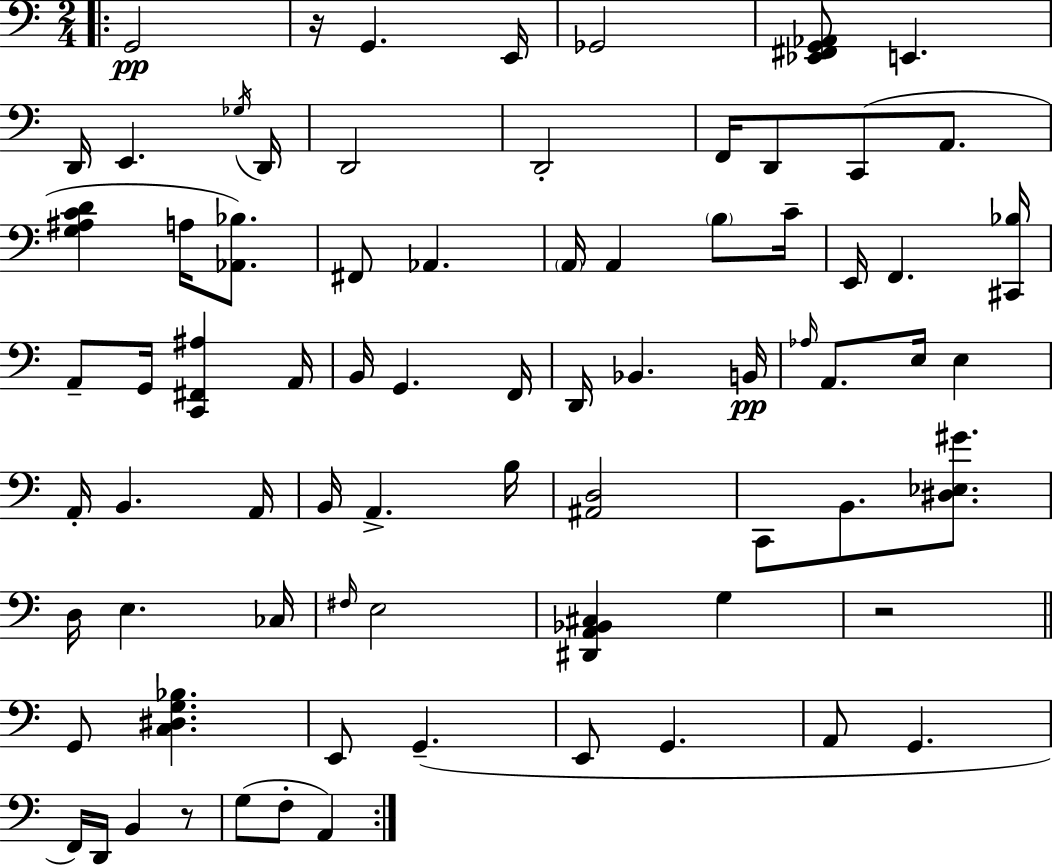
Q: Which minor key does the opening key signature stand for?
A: A minor